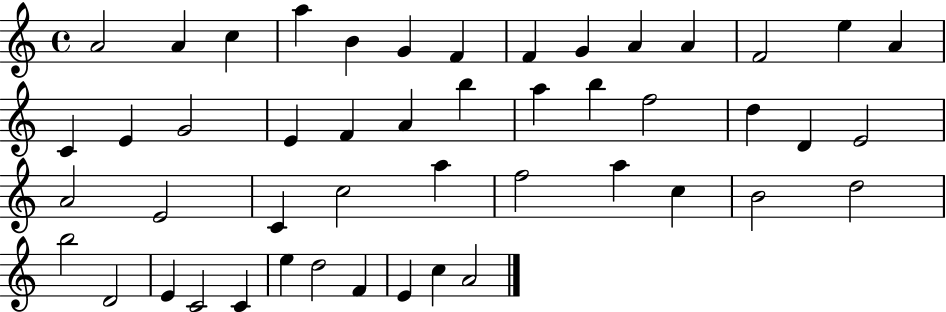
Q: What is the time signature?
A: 4/4